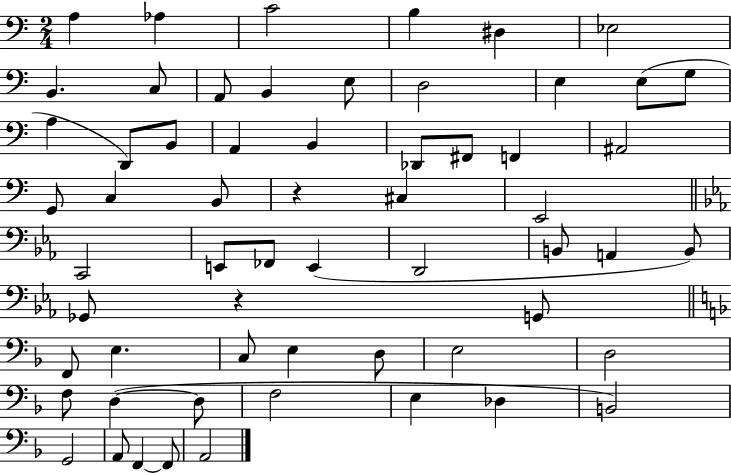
X:1
T:
M:2/4
L:1/8
K:C clef=bass
A,2 _A,2 | C4 | B,2 ^D,2 | _E,4 |
B,,3 C, | A,, B,,2 E, | D,4 | E,2 (E, G, |
A,2 D,,) B,, | A,,2 B,,2 | _D,, ^F,, =F,,2 | ^A,,4 |
G,, C,2 B,, | z2 ^C,2 | E,,4 ||
K:Eb clef=bass
C,,4 | =E,, _F,, (=E,,2 | D,,4 | =B,, =A,,2 =B,,) |
_G,, z2 =G,, ||
K:Dm clef=bass
F,, E,3 | C, E,2 D, | E,4 | D,4 |
F, (D,2- D, | F,4 | E,2 _D,2 | =B,,4) |
G,,4 | A,, F,,2- F,, | A,,4 |]